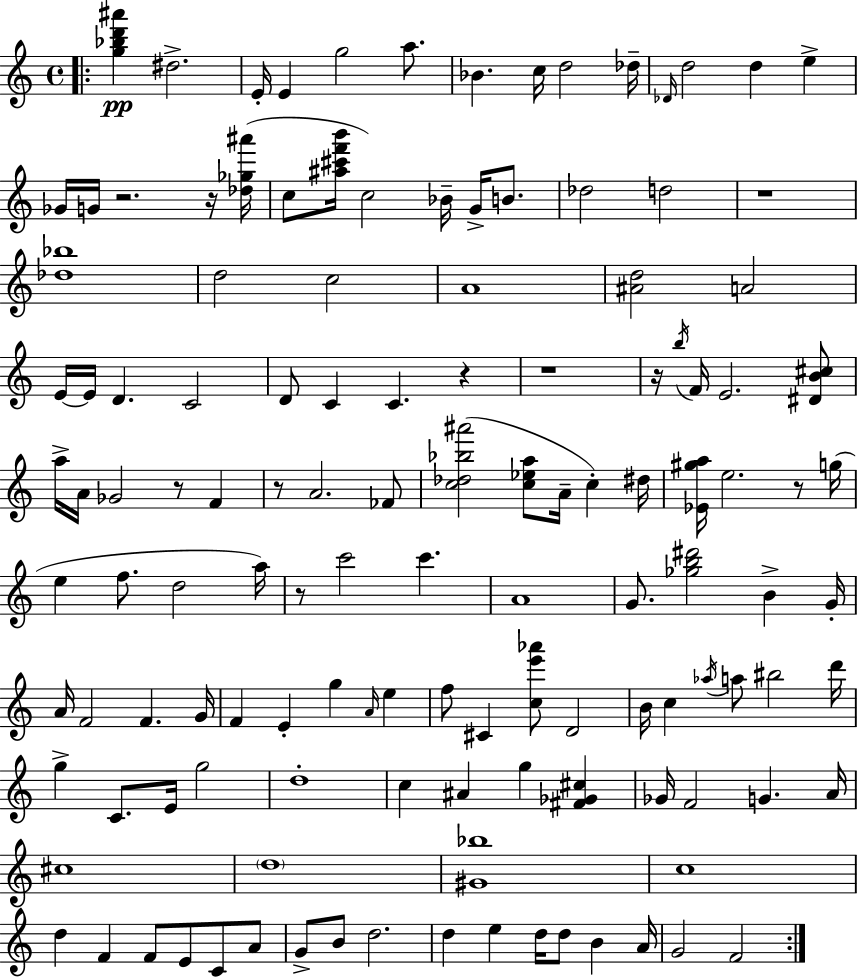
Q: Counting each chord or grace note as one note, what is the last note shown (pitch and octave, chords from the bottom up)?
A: F4